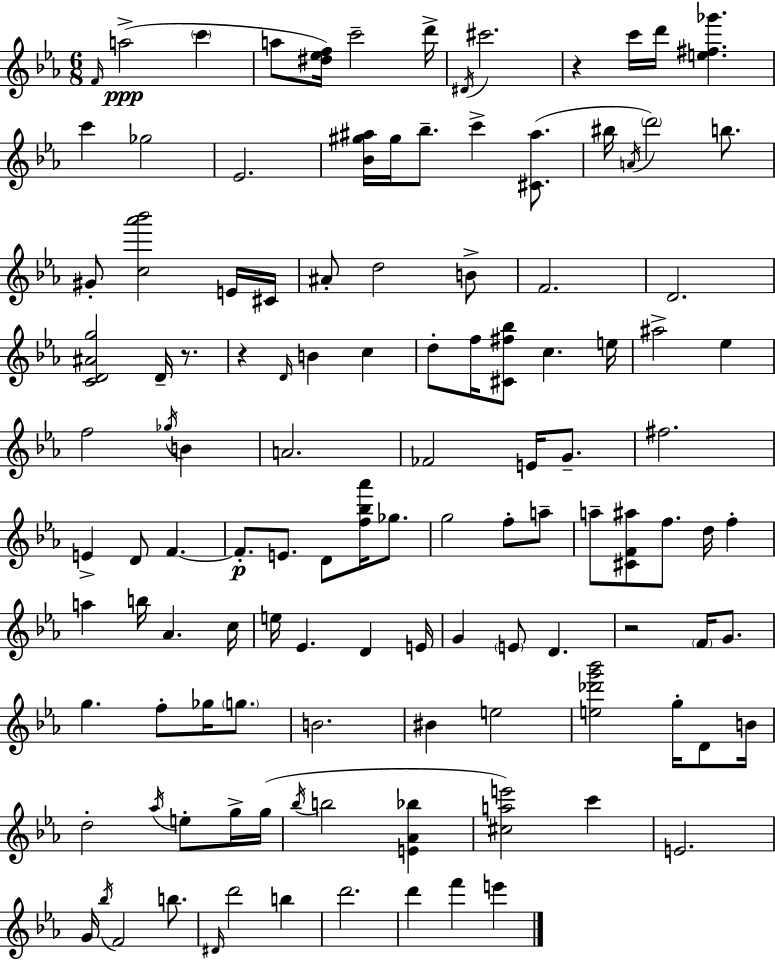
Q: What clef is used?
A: treble